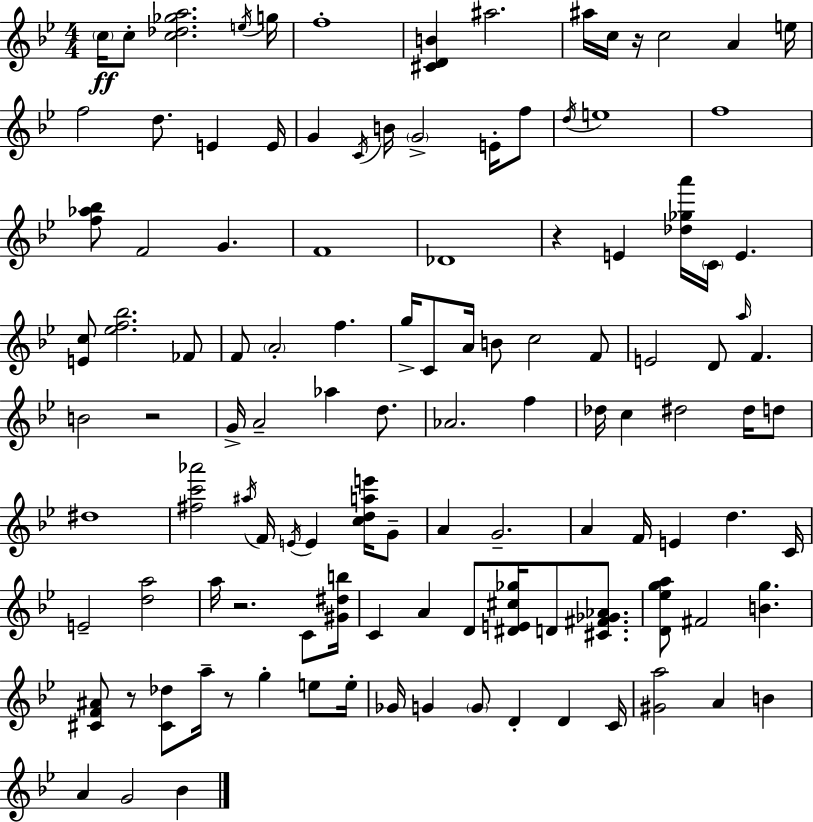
X:1
T:
M:4/4
L:1/8
K:Gm
!ff!c/2 .c [c_d_ga]6 {/=e/2} =g/2 | .f8 | [^CD=B]2 ^a6 | ^a/2 c/2 z/2 c4 =A2 =e/2 |
f4 d3/2 =E2 =E/2 | G2 {/C/2} =B/2 !accent!G4 .=E/2 f | {/d/2} =e8 | f8 |
[f_ab] F4 G3 | F8 | _D8 | z2 =E2 [_d_ga']/2 C/2 =E3 |
[=Ec] [_efb]6 _F | F .A4 f3 | !accent!g/2 C A/2 =B c4 F | =E4 D {a/2} F3 |
=B4 z4 | !accent!G/2 !tenuto!A4 _a2 d3/2 | _A6 f2 | _d/2 c2 ^d4 ^d/2 =d |
^d8 | [^fc'_a']4 {/^a/2} =F/2 {/=E/2} =E2 [cd=a=e']/2 !tenuto!G | A2 !tenuto!G6 | A2 F/2 =E2 d3 C/2 |
!tenuto!=E4 [da]4 | a/2 z6 C [^G^d=b]/2 | C2 A2 D [^D=E^c_g]/2 =D [^C^F_G_A]3/2 | [Dega] ^F4 [=Bg]3 |
[^CF^A] z [^C_d] !tenuto!=a/2 z .g2 =e .=e/2 | _G/2 =G2 =G .D2 D2 C/2 | [^Ga]4 A2 =B2 | A2 G4 B2 |]